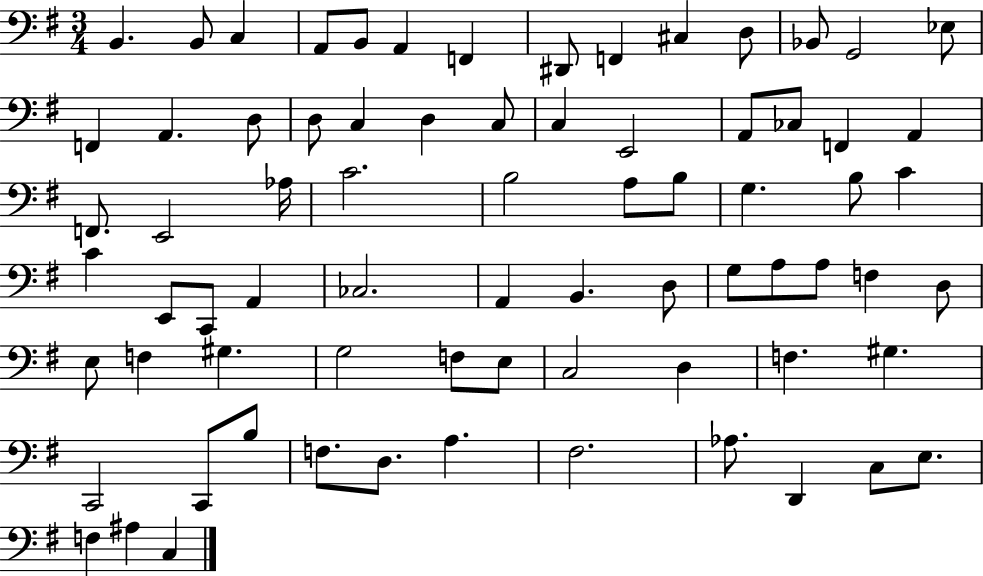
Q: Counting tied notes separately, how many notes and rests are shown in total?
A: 74